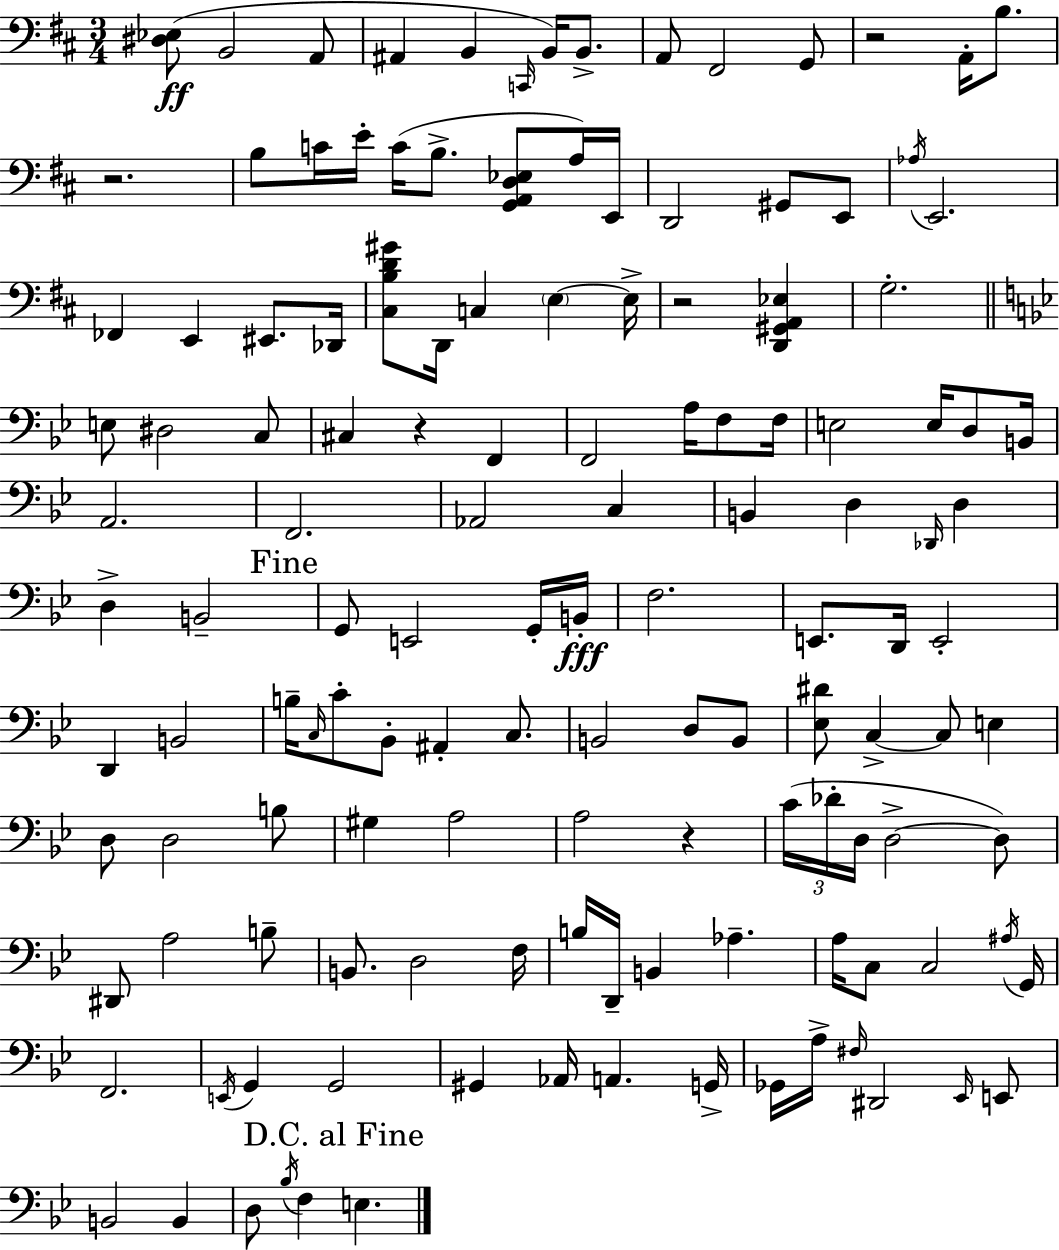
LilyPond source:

{
  \clef bass
  \numericTimeSignature
  \time 3/4
  \key d \major
  <dis ees>8(\ff b,2 a,8 | ais,4 b,4 \grace { c,16 }) b,16 b,8.-> | a,8 fis,2 g,8 | r2 a,16-. b8. | \break r2. | b8 c'16 e'16-. c'16( b8.-> <g, a, d ees>8 a16) e,16 | d,2 gis,8 e,8 | \acciaccatura { aes16 } e,2. | \break fes,4 e,4 eis,8. des,16 | <cis b d' gis'>8 d,16 c4 \parenthesize e4~ e16-> | r2 <d, gis, a, ees>4 | g2.-. | \break \bar "||" \break \key g \minor e8 dis2 c8 | cis4 r4 f,4 | f,2 a16 f8 f16 | e2 e16 d8 b,16 | \break a,2. | f,2. | aes,2 c4 | b,4 d4 \grace { des,16 } d4 | \break d4-> b,2-- | \once \override Score.RehearsalMark.break-visibility = #begin-of-line-invisible \once \override Score.RehearsalMark.self-alignment-X = #RIGHT \mark "Fine" g,8 e,2 g,16-. b,16-.\fff | f2. | e,8. d,16 e,2-. | \break d,4 b,2 | b16-- \grace { c16 } c'8-. bes,8-. ais,4-. c8. | b,2 d8 b,8 | <ees dis'>8 c4->~ c8 e4 | \break d8 d2 b8 | gis4 a2 | a2 r4 | \tuplet 3/2 { c'16( des'16-. d16 } d2->~ d8) | \break dis,8 a2 b8-- | b,8. d2 f16 | b16 d,16-- b,4 aes4.-- | a16 c8 c2 \acciaccatura { ais16 } g,16 | \break f,2. | \acciaccatura { e,16 } g,4 g,2 | gis,4 aes,16 a,4. g,16-> | ges,16 a16-> \grace { fis16 } dis,2 \grace { ees,16 } e,8 | \break b,2 b,4 | d8 \acciaccatura { bes16 } f4 e4. | \once \override Score.RehearsalMark.break-visibility = #begin-of-line-invisible \once \override Score.RehearsalMark.self-alignment-X = #RIGHT \mark "D.C. al Fine" \bar "|."
}